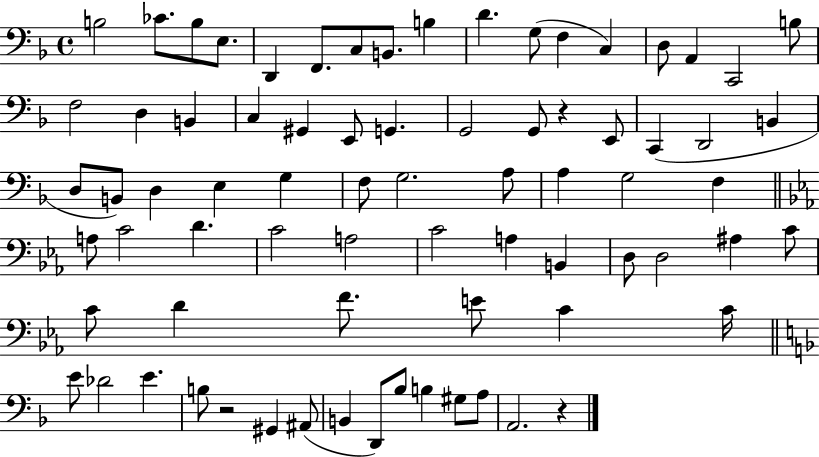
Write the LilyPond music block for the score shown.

{
  \clef bass
  \time 4/4
  \defaultTimeSignature
  \key f \major
  b2 ces'8. b8 e8. | d,4 f,8. c8 b,8. b4 | d'4. g8( f4 c4) | d8 a,4 c,2 b8 | \break f2 d4 b,4 | c4 gis,4 e,8 g,4. | g,2 g,8 r4 e,8 | c,4( d,2 b,4 | \break d8 b,8) d4 e4 g4 | f8 g2. a8 | a4 g2 f4 | \bar "||" \break \key ees \major a8 c'2 d'4. | c'2 a2 | c'2 a4 b,4 | d8 d2 ais4 c'8 | \break c'8 d'4 f'8. e'8 c'4 c'16 | \bar "||" \break \key d \minor e'8 des'2 e'4. | b8 r2 gis,4 ais,8( | b,4 d,8) bes8 b4 gis8 a8 | a,2. r4 | \break \bar "|."
}